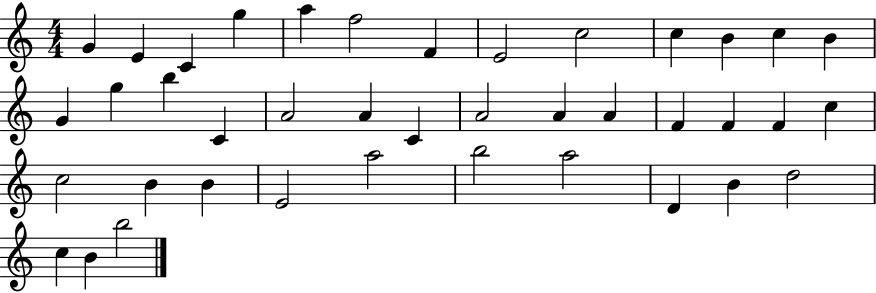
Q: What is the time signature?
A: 4/4